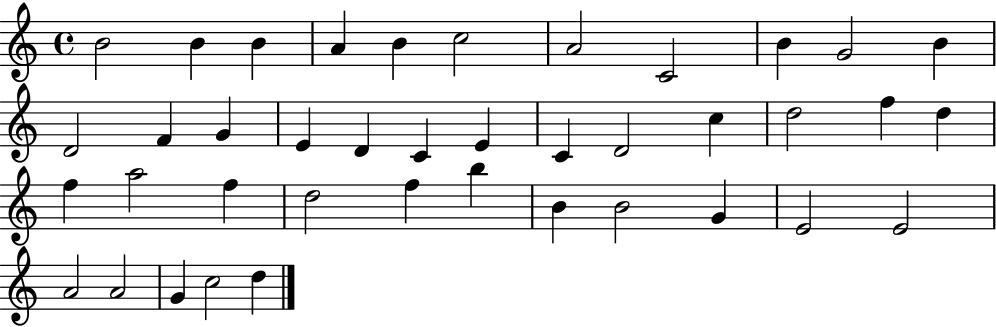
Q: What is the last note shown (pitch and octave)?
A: D5